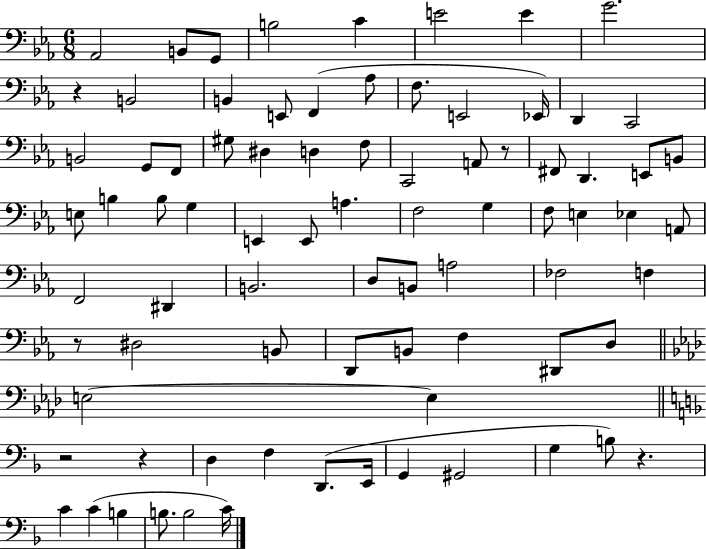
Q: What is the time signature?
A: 6/8